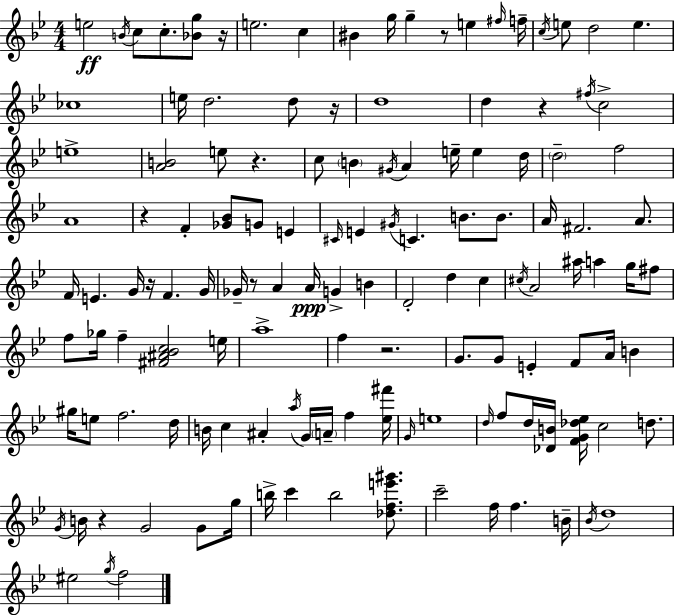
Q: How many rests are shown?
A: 10